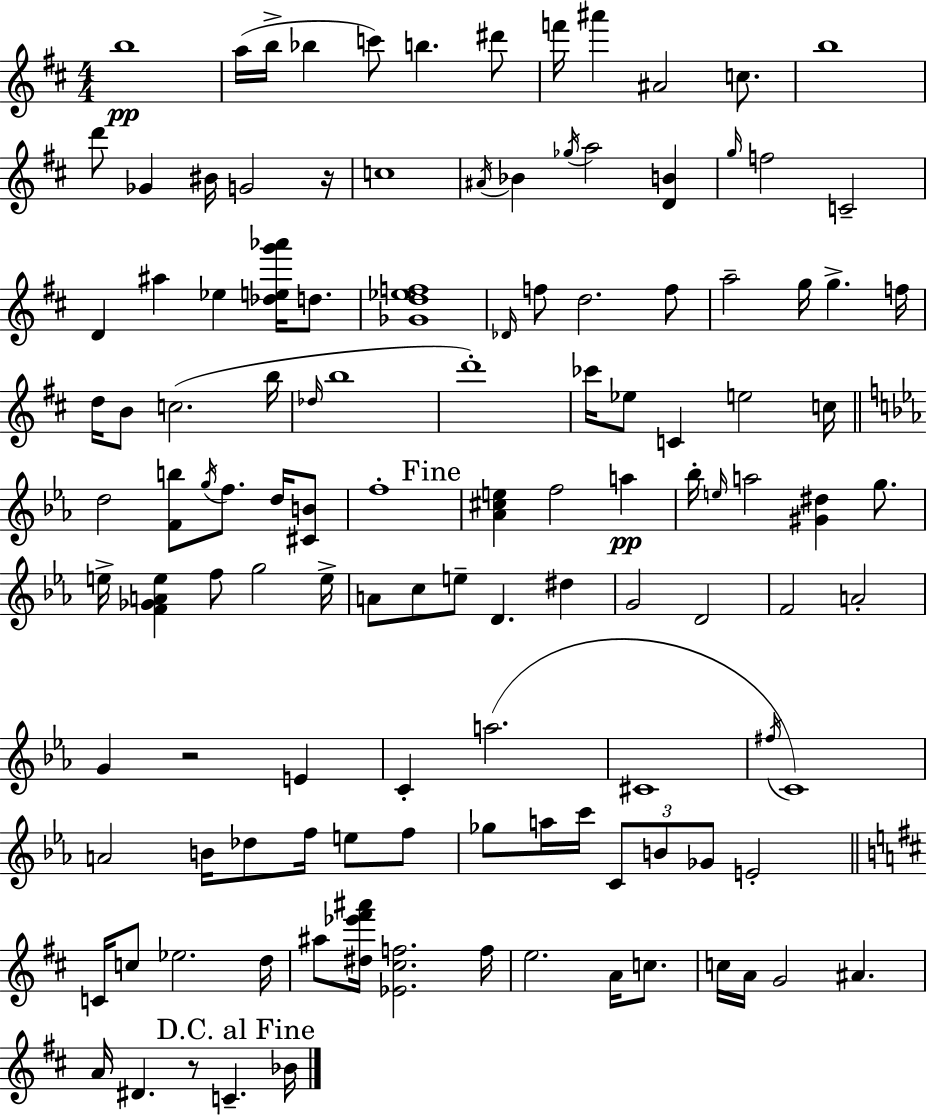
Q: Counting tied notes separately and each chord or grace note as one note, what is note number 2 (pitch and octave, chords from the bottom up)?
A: A5